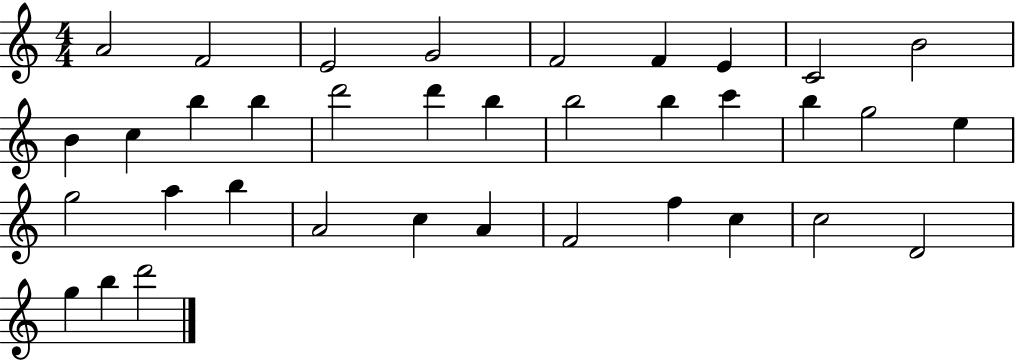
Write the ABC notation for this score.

X:1
T:
M:4/4
L:1/8
K:C
A4 F4 | E4 G4 | F4 F2 E2 | C4 B4 |
B2 c2 b2 b2 | d'4 d'2 b2 | b4 b2 c'2 | b2 g4 e2 |
g4 a2 b2 | A4 c2 A2 | F4 f2 c2 | c4 D4 |
g2 b2 d'4 |]